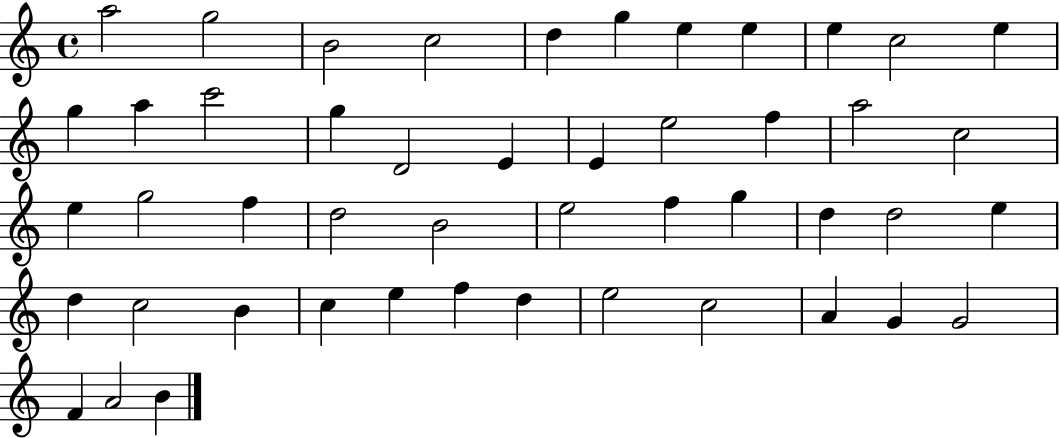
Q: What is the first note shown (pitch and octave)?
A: A5